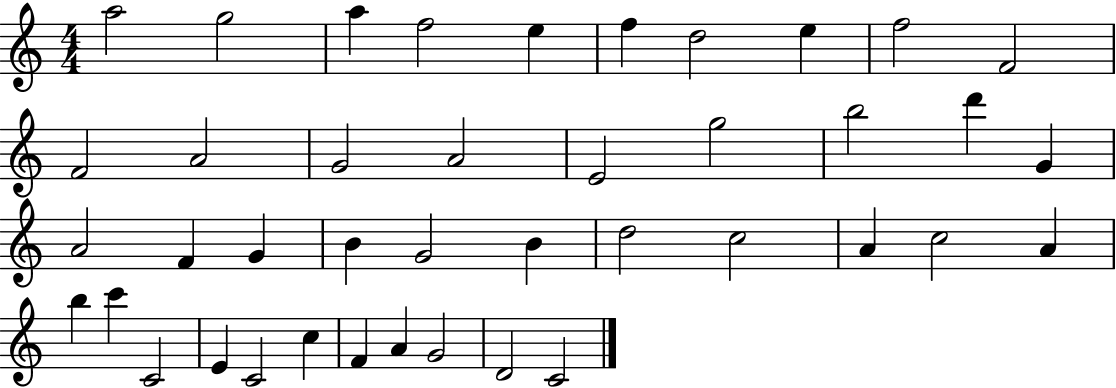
A5/h G5/h A5/q F5/h E5/q F5/q D5/h E5/q F5/h F4/h F4/h A4/h G4/h A4/h E4/h G5/h B5/h D6/q G4/q A4/h F4/q G4/q B4/q G4/h B4/q D5/h C5/h A4/q C5/h A4/q B5/q C6/q C4/h E4/q C4/h C5/q F4/q A4/q G4/h D4/h C4/h